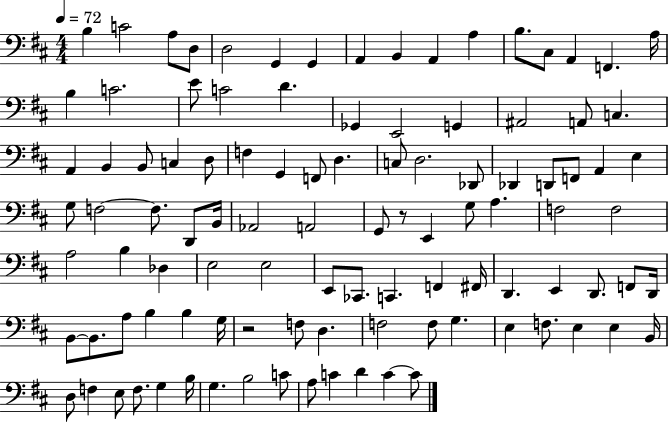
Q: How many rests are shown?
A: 2